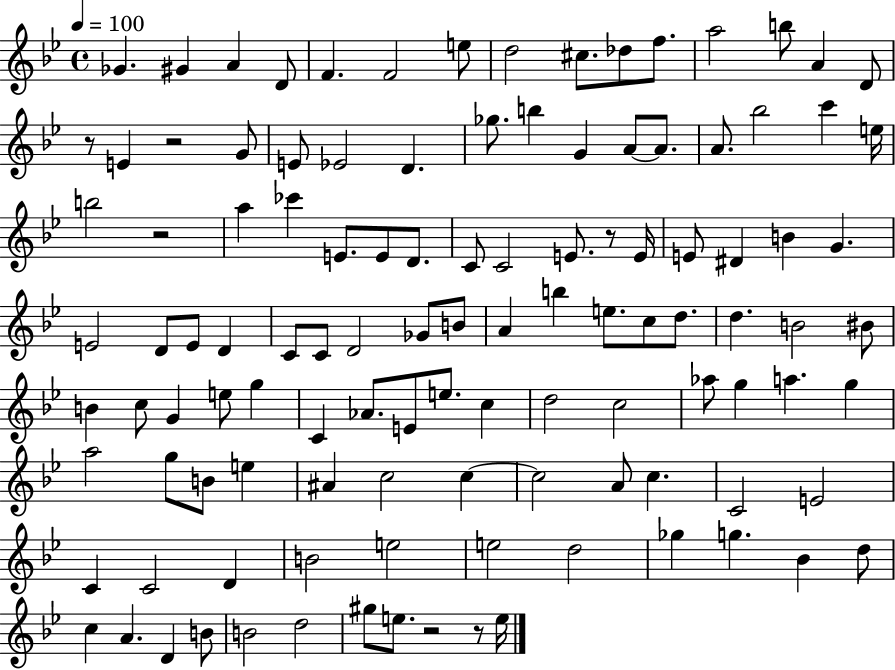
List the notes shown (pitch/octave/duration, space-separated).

Gb4/q. G#4/q A4/q D4/e F4/q. F4/h E5/e D5/h C#5/e. Db5/e F5/e. A5/h B5/e A4/q D4/e R/e E4/q R/h G4/e E4/e Eb4/h D4/q. Gb5/e. B5/q G4/q A4/e A4/e. A4/e. Bb5/h C6/q E5/s B5/h R/h A5/q Cb6/q E4/e. E4/e D4/e. C4/e C4/h E4/e. R/e E4/s E4/e D#4/q B4/q G4/q. E4/h D4/e E4/e D4/q C4/e C4/e D4/h Gb4/e B4/e A4/q B5/q E5/e. C5/e D5/e. D5/q. B4/h B#4/e B4/q C5/e G4/q E5/e G5/q C4/q Ab4/e. E4/e E5/e. C5/q D5/h C5/h Ab5/e G5/q A5/q. G5/q A5/h G5/e B4/e E5/q A#4/q C5/h C5/q C5/h A4/e C5/q. C4/h E4/h C4/q C4/h D4/q B4/h E5/h E5/h D5/h Gb5/q G5/q. Bb4/q D5/e C5/q A4/q. D4/q B4/e B4/h D5/h G#5/e E5/e. R/h R/e E5/s